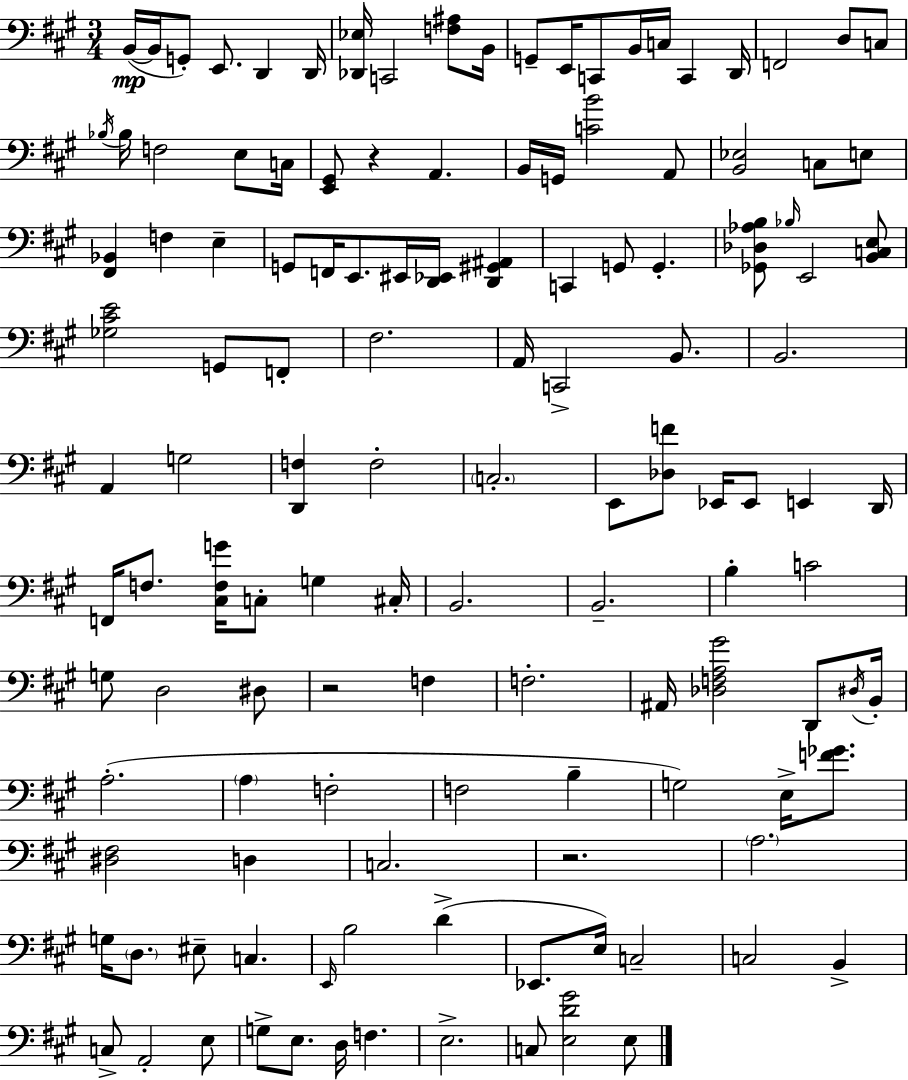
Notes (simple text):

B2/s B2/s G2/e E2/e. D2/q D2/s [Db2,Eb3]/s C2/h [F3,A#3]/e B2/s G2/e E2/s C2/e B2/s C3/s C2/q D2/s F2/h D3/e C3/e {Bb3/s} Bb3/s F3/h E3/e C3/s [E2,G#2]/e R/q A2/q. B2/s G2/s [C4,B4]/h A2/e [B2,Eb3]/h C3/e E3/e [F#2,Bb2]/q F3/q E3/q G2/e F2/s E2/e. E#2/s [D2,Eb2]/s [D2,G#2,A#2]/q C2/q G2/e G2/q. [Gb2,Db3,Ab3,B3]/e {Bb3/s} E2/h [B2,C3,E3]/e [Gb3,C#4,E4]/h G2/e F2/e F#3/h. A2/s C2/h B2/e. B2/h. A2/q G3/h [D2,F3]/q F3/h C3/h. E2/e [Db3,F4]/e Eb2/s Eb2/e E2/q D2/s F2/s F3/e. [C#3,F3,G4]/s C3/e G3/q C#3/s B2/h. B2/h. B3/q C4/h G3/e D3/h D#3/e R/h F3/q F3/h. A#2/s [Db3,F3,A3,G#4]/h D2/e {D#3/s} B2/s A3/h. A3/q F3/h F3/h B3/q G3/h E3/s [F4,Gb4]/e. [D#3,F#3]/h D3/q C3/h. R/h. A3/h. G3/s D3/e. E#3/e C3/q. {E2/s} B3/h D4/q Eb2/e. E3/s C3/h C3/h B2/q C3/e A2/h E3/e G3/e E3/e. D3/s F3/q. E3/h. C3/e [E3,D4,G#4]/h E3/e